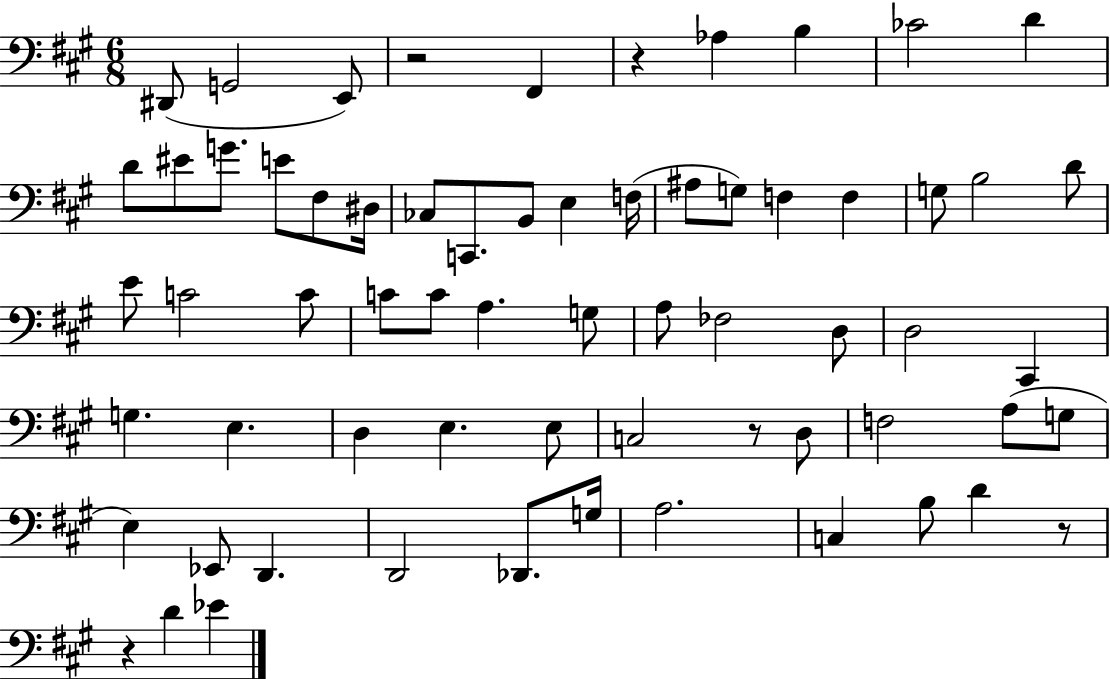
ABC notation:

X:1
T:
M:6/8
L:1/8
K:A clef=bass
(^D,, =G,,4 E,,) | z4 F,,2 | z2 _A,2 B,2 | _C4 D2 |
D ^E =G3/2 =E F, ^D,/2 | _C, =C,,3/2 B,, E,2 (=F,/2 | ^A, =G,) =F,2 =F,2 | =G, B,4 D |
E =C4 =C | =C =C A,3 =G, | A, _F,4 D, | D,4 C,,2 |
=G,3 E,3 | D,2 E,3 E, | =C,4 z D, | =F,4 (A, =G, |
E,2) _E,, D,,3 | D,,4 _D,,3/2 =G,/2 | A,6 | =C,2 B, D2 z |
z2 D2 _E2 |]